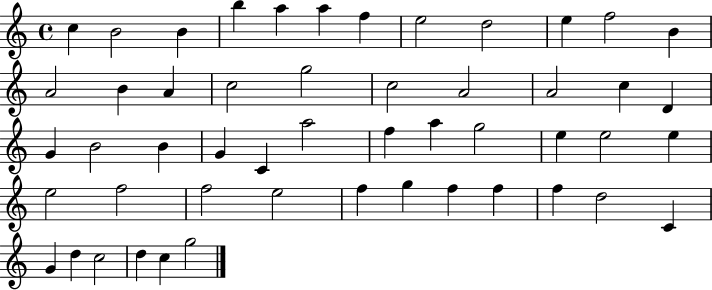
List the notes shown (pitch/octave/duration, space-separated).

C5/q B4/h B4/q B5/q A5/q A5/q F5/q E5/h D5/h E5/q F5/h B4/q A4/h B4/q A4/q C5/h G5/h C5/h A4/h A4/h C5/q D4/q G4/q B4/h B4/q G4/q C4/q A5/h F5/q A5/q G5/h E5/q E5/h E5/q E5/h F5/h F5/h E5/h F5/q G5/q F5/q F5/q F5/q D5/h C4/q G4/q D5/q C5/h D5/q C5/q G5/h